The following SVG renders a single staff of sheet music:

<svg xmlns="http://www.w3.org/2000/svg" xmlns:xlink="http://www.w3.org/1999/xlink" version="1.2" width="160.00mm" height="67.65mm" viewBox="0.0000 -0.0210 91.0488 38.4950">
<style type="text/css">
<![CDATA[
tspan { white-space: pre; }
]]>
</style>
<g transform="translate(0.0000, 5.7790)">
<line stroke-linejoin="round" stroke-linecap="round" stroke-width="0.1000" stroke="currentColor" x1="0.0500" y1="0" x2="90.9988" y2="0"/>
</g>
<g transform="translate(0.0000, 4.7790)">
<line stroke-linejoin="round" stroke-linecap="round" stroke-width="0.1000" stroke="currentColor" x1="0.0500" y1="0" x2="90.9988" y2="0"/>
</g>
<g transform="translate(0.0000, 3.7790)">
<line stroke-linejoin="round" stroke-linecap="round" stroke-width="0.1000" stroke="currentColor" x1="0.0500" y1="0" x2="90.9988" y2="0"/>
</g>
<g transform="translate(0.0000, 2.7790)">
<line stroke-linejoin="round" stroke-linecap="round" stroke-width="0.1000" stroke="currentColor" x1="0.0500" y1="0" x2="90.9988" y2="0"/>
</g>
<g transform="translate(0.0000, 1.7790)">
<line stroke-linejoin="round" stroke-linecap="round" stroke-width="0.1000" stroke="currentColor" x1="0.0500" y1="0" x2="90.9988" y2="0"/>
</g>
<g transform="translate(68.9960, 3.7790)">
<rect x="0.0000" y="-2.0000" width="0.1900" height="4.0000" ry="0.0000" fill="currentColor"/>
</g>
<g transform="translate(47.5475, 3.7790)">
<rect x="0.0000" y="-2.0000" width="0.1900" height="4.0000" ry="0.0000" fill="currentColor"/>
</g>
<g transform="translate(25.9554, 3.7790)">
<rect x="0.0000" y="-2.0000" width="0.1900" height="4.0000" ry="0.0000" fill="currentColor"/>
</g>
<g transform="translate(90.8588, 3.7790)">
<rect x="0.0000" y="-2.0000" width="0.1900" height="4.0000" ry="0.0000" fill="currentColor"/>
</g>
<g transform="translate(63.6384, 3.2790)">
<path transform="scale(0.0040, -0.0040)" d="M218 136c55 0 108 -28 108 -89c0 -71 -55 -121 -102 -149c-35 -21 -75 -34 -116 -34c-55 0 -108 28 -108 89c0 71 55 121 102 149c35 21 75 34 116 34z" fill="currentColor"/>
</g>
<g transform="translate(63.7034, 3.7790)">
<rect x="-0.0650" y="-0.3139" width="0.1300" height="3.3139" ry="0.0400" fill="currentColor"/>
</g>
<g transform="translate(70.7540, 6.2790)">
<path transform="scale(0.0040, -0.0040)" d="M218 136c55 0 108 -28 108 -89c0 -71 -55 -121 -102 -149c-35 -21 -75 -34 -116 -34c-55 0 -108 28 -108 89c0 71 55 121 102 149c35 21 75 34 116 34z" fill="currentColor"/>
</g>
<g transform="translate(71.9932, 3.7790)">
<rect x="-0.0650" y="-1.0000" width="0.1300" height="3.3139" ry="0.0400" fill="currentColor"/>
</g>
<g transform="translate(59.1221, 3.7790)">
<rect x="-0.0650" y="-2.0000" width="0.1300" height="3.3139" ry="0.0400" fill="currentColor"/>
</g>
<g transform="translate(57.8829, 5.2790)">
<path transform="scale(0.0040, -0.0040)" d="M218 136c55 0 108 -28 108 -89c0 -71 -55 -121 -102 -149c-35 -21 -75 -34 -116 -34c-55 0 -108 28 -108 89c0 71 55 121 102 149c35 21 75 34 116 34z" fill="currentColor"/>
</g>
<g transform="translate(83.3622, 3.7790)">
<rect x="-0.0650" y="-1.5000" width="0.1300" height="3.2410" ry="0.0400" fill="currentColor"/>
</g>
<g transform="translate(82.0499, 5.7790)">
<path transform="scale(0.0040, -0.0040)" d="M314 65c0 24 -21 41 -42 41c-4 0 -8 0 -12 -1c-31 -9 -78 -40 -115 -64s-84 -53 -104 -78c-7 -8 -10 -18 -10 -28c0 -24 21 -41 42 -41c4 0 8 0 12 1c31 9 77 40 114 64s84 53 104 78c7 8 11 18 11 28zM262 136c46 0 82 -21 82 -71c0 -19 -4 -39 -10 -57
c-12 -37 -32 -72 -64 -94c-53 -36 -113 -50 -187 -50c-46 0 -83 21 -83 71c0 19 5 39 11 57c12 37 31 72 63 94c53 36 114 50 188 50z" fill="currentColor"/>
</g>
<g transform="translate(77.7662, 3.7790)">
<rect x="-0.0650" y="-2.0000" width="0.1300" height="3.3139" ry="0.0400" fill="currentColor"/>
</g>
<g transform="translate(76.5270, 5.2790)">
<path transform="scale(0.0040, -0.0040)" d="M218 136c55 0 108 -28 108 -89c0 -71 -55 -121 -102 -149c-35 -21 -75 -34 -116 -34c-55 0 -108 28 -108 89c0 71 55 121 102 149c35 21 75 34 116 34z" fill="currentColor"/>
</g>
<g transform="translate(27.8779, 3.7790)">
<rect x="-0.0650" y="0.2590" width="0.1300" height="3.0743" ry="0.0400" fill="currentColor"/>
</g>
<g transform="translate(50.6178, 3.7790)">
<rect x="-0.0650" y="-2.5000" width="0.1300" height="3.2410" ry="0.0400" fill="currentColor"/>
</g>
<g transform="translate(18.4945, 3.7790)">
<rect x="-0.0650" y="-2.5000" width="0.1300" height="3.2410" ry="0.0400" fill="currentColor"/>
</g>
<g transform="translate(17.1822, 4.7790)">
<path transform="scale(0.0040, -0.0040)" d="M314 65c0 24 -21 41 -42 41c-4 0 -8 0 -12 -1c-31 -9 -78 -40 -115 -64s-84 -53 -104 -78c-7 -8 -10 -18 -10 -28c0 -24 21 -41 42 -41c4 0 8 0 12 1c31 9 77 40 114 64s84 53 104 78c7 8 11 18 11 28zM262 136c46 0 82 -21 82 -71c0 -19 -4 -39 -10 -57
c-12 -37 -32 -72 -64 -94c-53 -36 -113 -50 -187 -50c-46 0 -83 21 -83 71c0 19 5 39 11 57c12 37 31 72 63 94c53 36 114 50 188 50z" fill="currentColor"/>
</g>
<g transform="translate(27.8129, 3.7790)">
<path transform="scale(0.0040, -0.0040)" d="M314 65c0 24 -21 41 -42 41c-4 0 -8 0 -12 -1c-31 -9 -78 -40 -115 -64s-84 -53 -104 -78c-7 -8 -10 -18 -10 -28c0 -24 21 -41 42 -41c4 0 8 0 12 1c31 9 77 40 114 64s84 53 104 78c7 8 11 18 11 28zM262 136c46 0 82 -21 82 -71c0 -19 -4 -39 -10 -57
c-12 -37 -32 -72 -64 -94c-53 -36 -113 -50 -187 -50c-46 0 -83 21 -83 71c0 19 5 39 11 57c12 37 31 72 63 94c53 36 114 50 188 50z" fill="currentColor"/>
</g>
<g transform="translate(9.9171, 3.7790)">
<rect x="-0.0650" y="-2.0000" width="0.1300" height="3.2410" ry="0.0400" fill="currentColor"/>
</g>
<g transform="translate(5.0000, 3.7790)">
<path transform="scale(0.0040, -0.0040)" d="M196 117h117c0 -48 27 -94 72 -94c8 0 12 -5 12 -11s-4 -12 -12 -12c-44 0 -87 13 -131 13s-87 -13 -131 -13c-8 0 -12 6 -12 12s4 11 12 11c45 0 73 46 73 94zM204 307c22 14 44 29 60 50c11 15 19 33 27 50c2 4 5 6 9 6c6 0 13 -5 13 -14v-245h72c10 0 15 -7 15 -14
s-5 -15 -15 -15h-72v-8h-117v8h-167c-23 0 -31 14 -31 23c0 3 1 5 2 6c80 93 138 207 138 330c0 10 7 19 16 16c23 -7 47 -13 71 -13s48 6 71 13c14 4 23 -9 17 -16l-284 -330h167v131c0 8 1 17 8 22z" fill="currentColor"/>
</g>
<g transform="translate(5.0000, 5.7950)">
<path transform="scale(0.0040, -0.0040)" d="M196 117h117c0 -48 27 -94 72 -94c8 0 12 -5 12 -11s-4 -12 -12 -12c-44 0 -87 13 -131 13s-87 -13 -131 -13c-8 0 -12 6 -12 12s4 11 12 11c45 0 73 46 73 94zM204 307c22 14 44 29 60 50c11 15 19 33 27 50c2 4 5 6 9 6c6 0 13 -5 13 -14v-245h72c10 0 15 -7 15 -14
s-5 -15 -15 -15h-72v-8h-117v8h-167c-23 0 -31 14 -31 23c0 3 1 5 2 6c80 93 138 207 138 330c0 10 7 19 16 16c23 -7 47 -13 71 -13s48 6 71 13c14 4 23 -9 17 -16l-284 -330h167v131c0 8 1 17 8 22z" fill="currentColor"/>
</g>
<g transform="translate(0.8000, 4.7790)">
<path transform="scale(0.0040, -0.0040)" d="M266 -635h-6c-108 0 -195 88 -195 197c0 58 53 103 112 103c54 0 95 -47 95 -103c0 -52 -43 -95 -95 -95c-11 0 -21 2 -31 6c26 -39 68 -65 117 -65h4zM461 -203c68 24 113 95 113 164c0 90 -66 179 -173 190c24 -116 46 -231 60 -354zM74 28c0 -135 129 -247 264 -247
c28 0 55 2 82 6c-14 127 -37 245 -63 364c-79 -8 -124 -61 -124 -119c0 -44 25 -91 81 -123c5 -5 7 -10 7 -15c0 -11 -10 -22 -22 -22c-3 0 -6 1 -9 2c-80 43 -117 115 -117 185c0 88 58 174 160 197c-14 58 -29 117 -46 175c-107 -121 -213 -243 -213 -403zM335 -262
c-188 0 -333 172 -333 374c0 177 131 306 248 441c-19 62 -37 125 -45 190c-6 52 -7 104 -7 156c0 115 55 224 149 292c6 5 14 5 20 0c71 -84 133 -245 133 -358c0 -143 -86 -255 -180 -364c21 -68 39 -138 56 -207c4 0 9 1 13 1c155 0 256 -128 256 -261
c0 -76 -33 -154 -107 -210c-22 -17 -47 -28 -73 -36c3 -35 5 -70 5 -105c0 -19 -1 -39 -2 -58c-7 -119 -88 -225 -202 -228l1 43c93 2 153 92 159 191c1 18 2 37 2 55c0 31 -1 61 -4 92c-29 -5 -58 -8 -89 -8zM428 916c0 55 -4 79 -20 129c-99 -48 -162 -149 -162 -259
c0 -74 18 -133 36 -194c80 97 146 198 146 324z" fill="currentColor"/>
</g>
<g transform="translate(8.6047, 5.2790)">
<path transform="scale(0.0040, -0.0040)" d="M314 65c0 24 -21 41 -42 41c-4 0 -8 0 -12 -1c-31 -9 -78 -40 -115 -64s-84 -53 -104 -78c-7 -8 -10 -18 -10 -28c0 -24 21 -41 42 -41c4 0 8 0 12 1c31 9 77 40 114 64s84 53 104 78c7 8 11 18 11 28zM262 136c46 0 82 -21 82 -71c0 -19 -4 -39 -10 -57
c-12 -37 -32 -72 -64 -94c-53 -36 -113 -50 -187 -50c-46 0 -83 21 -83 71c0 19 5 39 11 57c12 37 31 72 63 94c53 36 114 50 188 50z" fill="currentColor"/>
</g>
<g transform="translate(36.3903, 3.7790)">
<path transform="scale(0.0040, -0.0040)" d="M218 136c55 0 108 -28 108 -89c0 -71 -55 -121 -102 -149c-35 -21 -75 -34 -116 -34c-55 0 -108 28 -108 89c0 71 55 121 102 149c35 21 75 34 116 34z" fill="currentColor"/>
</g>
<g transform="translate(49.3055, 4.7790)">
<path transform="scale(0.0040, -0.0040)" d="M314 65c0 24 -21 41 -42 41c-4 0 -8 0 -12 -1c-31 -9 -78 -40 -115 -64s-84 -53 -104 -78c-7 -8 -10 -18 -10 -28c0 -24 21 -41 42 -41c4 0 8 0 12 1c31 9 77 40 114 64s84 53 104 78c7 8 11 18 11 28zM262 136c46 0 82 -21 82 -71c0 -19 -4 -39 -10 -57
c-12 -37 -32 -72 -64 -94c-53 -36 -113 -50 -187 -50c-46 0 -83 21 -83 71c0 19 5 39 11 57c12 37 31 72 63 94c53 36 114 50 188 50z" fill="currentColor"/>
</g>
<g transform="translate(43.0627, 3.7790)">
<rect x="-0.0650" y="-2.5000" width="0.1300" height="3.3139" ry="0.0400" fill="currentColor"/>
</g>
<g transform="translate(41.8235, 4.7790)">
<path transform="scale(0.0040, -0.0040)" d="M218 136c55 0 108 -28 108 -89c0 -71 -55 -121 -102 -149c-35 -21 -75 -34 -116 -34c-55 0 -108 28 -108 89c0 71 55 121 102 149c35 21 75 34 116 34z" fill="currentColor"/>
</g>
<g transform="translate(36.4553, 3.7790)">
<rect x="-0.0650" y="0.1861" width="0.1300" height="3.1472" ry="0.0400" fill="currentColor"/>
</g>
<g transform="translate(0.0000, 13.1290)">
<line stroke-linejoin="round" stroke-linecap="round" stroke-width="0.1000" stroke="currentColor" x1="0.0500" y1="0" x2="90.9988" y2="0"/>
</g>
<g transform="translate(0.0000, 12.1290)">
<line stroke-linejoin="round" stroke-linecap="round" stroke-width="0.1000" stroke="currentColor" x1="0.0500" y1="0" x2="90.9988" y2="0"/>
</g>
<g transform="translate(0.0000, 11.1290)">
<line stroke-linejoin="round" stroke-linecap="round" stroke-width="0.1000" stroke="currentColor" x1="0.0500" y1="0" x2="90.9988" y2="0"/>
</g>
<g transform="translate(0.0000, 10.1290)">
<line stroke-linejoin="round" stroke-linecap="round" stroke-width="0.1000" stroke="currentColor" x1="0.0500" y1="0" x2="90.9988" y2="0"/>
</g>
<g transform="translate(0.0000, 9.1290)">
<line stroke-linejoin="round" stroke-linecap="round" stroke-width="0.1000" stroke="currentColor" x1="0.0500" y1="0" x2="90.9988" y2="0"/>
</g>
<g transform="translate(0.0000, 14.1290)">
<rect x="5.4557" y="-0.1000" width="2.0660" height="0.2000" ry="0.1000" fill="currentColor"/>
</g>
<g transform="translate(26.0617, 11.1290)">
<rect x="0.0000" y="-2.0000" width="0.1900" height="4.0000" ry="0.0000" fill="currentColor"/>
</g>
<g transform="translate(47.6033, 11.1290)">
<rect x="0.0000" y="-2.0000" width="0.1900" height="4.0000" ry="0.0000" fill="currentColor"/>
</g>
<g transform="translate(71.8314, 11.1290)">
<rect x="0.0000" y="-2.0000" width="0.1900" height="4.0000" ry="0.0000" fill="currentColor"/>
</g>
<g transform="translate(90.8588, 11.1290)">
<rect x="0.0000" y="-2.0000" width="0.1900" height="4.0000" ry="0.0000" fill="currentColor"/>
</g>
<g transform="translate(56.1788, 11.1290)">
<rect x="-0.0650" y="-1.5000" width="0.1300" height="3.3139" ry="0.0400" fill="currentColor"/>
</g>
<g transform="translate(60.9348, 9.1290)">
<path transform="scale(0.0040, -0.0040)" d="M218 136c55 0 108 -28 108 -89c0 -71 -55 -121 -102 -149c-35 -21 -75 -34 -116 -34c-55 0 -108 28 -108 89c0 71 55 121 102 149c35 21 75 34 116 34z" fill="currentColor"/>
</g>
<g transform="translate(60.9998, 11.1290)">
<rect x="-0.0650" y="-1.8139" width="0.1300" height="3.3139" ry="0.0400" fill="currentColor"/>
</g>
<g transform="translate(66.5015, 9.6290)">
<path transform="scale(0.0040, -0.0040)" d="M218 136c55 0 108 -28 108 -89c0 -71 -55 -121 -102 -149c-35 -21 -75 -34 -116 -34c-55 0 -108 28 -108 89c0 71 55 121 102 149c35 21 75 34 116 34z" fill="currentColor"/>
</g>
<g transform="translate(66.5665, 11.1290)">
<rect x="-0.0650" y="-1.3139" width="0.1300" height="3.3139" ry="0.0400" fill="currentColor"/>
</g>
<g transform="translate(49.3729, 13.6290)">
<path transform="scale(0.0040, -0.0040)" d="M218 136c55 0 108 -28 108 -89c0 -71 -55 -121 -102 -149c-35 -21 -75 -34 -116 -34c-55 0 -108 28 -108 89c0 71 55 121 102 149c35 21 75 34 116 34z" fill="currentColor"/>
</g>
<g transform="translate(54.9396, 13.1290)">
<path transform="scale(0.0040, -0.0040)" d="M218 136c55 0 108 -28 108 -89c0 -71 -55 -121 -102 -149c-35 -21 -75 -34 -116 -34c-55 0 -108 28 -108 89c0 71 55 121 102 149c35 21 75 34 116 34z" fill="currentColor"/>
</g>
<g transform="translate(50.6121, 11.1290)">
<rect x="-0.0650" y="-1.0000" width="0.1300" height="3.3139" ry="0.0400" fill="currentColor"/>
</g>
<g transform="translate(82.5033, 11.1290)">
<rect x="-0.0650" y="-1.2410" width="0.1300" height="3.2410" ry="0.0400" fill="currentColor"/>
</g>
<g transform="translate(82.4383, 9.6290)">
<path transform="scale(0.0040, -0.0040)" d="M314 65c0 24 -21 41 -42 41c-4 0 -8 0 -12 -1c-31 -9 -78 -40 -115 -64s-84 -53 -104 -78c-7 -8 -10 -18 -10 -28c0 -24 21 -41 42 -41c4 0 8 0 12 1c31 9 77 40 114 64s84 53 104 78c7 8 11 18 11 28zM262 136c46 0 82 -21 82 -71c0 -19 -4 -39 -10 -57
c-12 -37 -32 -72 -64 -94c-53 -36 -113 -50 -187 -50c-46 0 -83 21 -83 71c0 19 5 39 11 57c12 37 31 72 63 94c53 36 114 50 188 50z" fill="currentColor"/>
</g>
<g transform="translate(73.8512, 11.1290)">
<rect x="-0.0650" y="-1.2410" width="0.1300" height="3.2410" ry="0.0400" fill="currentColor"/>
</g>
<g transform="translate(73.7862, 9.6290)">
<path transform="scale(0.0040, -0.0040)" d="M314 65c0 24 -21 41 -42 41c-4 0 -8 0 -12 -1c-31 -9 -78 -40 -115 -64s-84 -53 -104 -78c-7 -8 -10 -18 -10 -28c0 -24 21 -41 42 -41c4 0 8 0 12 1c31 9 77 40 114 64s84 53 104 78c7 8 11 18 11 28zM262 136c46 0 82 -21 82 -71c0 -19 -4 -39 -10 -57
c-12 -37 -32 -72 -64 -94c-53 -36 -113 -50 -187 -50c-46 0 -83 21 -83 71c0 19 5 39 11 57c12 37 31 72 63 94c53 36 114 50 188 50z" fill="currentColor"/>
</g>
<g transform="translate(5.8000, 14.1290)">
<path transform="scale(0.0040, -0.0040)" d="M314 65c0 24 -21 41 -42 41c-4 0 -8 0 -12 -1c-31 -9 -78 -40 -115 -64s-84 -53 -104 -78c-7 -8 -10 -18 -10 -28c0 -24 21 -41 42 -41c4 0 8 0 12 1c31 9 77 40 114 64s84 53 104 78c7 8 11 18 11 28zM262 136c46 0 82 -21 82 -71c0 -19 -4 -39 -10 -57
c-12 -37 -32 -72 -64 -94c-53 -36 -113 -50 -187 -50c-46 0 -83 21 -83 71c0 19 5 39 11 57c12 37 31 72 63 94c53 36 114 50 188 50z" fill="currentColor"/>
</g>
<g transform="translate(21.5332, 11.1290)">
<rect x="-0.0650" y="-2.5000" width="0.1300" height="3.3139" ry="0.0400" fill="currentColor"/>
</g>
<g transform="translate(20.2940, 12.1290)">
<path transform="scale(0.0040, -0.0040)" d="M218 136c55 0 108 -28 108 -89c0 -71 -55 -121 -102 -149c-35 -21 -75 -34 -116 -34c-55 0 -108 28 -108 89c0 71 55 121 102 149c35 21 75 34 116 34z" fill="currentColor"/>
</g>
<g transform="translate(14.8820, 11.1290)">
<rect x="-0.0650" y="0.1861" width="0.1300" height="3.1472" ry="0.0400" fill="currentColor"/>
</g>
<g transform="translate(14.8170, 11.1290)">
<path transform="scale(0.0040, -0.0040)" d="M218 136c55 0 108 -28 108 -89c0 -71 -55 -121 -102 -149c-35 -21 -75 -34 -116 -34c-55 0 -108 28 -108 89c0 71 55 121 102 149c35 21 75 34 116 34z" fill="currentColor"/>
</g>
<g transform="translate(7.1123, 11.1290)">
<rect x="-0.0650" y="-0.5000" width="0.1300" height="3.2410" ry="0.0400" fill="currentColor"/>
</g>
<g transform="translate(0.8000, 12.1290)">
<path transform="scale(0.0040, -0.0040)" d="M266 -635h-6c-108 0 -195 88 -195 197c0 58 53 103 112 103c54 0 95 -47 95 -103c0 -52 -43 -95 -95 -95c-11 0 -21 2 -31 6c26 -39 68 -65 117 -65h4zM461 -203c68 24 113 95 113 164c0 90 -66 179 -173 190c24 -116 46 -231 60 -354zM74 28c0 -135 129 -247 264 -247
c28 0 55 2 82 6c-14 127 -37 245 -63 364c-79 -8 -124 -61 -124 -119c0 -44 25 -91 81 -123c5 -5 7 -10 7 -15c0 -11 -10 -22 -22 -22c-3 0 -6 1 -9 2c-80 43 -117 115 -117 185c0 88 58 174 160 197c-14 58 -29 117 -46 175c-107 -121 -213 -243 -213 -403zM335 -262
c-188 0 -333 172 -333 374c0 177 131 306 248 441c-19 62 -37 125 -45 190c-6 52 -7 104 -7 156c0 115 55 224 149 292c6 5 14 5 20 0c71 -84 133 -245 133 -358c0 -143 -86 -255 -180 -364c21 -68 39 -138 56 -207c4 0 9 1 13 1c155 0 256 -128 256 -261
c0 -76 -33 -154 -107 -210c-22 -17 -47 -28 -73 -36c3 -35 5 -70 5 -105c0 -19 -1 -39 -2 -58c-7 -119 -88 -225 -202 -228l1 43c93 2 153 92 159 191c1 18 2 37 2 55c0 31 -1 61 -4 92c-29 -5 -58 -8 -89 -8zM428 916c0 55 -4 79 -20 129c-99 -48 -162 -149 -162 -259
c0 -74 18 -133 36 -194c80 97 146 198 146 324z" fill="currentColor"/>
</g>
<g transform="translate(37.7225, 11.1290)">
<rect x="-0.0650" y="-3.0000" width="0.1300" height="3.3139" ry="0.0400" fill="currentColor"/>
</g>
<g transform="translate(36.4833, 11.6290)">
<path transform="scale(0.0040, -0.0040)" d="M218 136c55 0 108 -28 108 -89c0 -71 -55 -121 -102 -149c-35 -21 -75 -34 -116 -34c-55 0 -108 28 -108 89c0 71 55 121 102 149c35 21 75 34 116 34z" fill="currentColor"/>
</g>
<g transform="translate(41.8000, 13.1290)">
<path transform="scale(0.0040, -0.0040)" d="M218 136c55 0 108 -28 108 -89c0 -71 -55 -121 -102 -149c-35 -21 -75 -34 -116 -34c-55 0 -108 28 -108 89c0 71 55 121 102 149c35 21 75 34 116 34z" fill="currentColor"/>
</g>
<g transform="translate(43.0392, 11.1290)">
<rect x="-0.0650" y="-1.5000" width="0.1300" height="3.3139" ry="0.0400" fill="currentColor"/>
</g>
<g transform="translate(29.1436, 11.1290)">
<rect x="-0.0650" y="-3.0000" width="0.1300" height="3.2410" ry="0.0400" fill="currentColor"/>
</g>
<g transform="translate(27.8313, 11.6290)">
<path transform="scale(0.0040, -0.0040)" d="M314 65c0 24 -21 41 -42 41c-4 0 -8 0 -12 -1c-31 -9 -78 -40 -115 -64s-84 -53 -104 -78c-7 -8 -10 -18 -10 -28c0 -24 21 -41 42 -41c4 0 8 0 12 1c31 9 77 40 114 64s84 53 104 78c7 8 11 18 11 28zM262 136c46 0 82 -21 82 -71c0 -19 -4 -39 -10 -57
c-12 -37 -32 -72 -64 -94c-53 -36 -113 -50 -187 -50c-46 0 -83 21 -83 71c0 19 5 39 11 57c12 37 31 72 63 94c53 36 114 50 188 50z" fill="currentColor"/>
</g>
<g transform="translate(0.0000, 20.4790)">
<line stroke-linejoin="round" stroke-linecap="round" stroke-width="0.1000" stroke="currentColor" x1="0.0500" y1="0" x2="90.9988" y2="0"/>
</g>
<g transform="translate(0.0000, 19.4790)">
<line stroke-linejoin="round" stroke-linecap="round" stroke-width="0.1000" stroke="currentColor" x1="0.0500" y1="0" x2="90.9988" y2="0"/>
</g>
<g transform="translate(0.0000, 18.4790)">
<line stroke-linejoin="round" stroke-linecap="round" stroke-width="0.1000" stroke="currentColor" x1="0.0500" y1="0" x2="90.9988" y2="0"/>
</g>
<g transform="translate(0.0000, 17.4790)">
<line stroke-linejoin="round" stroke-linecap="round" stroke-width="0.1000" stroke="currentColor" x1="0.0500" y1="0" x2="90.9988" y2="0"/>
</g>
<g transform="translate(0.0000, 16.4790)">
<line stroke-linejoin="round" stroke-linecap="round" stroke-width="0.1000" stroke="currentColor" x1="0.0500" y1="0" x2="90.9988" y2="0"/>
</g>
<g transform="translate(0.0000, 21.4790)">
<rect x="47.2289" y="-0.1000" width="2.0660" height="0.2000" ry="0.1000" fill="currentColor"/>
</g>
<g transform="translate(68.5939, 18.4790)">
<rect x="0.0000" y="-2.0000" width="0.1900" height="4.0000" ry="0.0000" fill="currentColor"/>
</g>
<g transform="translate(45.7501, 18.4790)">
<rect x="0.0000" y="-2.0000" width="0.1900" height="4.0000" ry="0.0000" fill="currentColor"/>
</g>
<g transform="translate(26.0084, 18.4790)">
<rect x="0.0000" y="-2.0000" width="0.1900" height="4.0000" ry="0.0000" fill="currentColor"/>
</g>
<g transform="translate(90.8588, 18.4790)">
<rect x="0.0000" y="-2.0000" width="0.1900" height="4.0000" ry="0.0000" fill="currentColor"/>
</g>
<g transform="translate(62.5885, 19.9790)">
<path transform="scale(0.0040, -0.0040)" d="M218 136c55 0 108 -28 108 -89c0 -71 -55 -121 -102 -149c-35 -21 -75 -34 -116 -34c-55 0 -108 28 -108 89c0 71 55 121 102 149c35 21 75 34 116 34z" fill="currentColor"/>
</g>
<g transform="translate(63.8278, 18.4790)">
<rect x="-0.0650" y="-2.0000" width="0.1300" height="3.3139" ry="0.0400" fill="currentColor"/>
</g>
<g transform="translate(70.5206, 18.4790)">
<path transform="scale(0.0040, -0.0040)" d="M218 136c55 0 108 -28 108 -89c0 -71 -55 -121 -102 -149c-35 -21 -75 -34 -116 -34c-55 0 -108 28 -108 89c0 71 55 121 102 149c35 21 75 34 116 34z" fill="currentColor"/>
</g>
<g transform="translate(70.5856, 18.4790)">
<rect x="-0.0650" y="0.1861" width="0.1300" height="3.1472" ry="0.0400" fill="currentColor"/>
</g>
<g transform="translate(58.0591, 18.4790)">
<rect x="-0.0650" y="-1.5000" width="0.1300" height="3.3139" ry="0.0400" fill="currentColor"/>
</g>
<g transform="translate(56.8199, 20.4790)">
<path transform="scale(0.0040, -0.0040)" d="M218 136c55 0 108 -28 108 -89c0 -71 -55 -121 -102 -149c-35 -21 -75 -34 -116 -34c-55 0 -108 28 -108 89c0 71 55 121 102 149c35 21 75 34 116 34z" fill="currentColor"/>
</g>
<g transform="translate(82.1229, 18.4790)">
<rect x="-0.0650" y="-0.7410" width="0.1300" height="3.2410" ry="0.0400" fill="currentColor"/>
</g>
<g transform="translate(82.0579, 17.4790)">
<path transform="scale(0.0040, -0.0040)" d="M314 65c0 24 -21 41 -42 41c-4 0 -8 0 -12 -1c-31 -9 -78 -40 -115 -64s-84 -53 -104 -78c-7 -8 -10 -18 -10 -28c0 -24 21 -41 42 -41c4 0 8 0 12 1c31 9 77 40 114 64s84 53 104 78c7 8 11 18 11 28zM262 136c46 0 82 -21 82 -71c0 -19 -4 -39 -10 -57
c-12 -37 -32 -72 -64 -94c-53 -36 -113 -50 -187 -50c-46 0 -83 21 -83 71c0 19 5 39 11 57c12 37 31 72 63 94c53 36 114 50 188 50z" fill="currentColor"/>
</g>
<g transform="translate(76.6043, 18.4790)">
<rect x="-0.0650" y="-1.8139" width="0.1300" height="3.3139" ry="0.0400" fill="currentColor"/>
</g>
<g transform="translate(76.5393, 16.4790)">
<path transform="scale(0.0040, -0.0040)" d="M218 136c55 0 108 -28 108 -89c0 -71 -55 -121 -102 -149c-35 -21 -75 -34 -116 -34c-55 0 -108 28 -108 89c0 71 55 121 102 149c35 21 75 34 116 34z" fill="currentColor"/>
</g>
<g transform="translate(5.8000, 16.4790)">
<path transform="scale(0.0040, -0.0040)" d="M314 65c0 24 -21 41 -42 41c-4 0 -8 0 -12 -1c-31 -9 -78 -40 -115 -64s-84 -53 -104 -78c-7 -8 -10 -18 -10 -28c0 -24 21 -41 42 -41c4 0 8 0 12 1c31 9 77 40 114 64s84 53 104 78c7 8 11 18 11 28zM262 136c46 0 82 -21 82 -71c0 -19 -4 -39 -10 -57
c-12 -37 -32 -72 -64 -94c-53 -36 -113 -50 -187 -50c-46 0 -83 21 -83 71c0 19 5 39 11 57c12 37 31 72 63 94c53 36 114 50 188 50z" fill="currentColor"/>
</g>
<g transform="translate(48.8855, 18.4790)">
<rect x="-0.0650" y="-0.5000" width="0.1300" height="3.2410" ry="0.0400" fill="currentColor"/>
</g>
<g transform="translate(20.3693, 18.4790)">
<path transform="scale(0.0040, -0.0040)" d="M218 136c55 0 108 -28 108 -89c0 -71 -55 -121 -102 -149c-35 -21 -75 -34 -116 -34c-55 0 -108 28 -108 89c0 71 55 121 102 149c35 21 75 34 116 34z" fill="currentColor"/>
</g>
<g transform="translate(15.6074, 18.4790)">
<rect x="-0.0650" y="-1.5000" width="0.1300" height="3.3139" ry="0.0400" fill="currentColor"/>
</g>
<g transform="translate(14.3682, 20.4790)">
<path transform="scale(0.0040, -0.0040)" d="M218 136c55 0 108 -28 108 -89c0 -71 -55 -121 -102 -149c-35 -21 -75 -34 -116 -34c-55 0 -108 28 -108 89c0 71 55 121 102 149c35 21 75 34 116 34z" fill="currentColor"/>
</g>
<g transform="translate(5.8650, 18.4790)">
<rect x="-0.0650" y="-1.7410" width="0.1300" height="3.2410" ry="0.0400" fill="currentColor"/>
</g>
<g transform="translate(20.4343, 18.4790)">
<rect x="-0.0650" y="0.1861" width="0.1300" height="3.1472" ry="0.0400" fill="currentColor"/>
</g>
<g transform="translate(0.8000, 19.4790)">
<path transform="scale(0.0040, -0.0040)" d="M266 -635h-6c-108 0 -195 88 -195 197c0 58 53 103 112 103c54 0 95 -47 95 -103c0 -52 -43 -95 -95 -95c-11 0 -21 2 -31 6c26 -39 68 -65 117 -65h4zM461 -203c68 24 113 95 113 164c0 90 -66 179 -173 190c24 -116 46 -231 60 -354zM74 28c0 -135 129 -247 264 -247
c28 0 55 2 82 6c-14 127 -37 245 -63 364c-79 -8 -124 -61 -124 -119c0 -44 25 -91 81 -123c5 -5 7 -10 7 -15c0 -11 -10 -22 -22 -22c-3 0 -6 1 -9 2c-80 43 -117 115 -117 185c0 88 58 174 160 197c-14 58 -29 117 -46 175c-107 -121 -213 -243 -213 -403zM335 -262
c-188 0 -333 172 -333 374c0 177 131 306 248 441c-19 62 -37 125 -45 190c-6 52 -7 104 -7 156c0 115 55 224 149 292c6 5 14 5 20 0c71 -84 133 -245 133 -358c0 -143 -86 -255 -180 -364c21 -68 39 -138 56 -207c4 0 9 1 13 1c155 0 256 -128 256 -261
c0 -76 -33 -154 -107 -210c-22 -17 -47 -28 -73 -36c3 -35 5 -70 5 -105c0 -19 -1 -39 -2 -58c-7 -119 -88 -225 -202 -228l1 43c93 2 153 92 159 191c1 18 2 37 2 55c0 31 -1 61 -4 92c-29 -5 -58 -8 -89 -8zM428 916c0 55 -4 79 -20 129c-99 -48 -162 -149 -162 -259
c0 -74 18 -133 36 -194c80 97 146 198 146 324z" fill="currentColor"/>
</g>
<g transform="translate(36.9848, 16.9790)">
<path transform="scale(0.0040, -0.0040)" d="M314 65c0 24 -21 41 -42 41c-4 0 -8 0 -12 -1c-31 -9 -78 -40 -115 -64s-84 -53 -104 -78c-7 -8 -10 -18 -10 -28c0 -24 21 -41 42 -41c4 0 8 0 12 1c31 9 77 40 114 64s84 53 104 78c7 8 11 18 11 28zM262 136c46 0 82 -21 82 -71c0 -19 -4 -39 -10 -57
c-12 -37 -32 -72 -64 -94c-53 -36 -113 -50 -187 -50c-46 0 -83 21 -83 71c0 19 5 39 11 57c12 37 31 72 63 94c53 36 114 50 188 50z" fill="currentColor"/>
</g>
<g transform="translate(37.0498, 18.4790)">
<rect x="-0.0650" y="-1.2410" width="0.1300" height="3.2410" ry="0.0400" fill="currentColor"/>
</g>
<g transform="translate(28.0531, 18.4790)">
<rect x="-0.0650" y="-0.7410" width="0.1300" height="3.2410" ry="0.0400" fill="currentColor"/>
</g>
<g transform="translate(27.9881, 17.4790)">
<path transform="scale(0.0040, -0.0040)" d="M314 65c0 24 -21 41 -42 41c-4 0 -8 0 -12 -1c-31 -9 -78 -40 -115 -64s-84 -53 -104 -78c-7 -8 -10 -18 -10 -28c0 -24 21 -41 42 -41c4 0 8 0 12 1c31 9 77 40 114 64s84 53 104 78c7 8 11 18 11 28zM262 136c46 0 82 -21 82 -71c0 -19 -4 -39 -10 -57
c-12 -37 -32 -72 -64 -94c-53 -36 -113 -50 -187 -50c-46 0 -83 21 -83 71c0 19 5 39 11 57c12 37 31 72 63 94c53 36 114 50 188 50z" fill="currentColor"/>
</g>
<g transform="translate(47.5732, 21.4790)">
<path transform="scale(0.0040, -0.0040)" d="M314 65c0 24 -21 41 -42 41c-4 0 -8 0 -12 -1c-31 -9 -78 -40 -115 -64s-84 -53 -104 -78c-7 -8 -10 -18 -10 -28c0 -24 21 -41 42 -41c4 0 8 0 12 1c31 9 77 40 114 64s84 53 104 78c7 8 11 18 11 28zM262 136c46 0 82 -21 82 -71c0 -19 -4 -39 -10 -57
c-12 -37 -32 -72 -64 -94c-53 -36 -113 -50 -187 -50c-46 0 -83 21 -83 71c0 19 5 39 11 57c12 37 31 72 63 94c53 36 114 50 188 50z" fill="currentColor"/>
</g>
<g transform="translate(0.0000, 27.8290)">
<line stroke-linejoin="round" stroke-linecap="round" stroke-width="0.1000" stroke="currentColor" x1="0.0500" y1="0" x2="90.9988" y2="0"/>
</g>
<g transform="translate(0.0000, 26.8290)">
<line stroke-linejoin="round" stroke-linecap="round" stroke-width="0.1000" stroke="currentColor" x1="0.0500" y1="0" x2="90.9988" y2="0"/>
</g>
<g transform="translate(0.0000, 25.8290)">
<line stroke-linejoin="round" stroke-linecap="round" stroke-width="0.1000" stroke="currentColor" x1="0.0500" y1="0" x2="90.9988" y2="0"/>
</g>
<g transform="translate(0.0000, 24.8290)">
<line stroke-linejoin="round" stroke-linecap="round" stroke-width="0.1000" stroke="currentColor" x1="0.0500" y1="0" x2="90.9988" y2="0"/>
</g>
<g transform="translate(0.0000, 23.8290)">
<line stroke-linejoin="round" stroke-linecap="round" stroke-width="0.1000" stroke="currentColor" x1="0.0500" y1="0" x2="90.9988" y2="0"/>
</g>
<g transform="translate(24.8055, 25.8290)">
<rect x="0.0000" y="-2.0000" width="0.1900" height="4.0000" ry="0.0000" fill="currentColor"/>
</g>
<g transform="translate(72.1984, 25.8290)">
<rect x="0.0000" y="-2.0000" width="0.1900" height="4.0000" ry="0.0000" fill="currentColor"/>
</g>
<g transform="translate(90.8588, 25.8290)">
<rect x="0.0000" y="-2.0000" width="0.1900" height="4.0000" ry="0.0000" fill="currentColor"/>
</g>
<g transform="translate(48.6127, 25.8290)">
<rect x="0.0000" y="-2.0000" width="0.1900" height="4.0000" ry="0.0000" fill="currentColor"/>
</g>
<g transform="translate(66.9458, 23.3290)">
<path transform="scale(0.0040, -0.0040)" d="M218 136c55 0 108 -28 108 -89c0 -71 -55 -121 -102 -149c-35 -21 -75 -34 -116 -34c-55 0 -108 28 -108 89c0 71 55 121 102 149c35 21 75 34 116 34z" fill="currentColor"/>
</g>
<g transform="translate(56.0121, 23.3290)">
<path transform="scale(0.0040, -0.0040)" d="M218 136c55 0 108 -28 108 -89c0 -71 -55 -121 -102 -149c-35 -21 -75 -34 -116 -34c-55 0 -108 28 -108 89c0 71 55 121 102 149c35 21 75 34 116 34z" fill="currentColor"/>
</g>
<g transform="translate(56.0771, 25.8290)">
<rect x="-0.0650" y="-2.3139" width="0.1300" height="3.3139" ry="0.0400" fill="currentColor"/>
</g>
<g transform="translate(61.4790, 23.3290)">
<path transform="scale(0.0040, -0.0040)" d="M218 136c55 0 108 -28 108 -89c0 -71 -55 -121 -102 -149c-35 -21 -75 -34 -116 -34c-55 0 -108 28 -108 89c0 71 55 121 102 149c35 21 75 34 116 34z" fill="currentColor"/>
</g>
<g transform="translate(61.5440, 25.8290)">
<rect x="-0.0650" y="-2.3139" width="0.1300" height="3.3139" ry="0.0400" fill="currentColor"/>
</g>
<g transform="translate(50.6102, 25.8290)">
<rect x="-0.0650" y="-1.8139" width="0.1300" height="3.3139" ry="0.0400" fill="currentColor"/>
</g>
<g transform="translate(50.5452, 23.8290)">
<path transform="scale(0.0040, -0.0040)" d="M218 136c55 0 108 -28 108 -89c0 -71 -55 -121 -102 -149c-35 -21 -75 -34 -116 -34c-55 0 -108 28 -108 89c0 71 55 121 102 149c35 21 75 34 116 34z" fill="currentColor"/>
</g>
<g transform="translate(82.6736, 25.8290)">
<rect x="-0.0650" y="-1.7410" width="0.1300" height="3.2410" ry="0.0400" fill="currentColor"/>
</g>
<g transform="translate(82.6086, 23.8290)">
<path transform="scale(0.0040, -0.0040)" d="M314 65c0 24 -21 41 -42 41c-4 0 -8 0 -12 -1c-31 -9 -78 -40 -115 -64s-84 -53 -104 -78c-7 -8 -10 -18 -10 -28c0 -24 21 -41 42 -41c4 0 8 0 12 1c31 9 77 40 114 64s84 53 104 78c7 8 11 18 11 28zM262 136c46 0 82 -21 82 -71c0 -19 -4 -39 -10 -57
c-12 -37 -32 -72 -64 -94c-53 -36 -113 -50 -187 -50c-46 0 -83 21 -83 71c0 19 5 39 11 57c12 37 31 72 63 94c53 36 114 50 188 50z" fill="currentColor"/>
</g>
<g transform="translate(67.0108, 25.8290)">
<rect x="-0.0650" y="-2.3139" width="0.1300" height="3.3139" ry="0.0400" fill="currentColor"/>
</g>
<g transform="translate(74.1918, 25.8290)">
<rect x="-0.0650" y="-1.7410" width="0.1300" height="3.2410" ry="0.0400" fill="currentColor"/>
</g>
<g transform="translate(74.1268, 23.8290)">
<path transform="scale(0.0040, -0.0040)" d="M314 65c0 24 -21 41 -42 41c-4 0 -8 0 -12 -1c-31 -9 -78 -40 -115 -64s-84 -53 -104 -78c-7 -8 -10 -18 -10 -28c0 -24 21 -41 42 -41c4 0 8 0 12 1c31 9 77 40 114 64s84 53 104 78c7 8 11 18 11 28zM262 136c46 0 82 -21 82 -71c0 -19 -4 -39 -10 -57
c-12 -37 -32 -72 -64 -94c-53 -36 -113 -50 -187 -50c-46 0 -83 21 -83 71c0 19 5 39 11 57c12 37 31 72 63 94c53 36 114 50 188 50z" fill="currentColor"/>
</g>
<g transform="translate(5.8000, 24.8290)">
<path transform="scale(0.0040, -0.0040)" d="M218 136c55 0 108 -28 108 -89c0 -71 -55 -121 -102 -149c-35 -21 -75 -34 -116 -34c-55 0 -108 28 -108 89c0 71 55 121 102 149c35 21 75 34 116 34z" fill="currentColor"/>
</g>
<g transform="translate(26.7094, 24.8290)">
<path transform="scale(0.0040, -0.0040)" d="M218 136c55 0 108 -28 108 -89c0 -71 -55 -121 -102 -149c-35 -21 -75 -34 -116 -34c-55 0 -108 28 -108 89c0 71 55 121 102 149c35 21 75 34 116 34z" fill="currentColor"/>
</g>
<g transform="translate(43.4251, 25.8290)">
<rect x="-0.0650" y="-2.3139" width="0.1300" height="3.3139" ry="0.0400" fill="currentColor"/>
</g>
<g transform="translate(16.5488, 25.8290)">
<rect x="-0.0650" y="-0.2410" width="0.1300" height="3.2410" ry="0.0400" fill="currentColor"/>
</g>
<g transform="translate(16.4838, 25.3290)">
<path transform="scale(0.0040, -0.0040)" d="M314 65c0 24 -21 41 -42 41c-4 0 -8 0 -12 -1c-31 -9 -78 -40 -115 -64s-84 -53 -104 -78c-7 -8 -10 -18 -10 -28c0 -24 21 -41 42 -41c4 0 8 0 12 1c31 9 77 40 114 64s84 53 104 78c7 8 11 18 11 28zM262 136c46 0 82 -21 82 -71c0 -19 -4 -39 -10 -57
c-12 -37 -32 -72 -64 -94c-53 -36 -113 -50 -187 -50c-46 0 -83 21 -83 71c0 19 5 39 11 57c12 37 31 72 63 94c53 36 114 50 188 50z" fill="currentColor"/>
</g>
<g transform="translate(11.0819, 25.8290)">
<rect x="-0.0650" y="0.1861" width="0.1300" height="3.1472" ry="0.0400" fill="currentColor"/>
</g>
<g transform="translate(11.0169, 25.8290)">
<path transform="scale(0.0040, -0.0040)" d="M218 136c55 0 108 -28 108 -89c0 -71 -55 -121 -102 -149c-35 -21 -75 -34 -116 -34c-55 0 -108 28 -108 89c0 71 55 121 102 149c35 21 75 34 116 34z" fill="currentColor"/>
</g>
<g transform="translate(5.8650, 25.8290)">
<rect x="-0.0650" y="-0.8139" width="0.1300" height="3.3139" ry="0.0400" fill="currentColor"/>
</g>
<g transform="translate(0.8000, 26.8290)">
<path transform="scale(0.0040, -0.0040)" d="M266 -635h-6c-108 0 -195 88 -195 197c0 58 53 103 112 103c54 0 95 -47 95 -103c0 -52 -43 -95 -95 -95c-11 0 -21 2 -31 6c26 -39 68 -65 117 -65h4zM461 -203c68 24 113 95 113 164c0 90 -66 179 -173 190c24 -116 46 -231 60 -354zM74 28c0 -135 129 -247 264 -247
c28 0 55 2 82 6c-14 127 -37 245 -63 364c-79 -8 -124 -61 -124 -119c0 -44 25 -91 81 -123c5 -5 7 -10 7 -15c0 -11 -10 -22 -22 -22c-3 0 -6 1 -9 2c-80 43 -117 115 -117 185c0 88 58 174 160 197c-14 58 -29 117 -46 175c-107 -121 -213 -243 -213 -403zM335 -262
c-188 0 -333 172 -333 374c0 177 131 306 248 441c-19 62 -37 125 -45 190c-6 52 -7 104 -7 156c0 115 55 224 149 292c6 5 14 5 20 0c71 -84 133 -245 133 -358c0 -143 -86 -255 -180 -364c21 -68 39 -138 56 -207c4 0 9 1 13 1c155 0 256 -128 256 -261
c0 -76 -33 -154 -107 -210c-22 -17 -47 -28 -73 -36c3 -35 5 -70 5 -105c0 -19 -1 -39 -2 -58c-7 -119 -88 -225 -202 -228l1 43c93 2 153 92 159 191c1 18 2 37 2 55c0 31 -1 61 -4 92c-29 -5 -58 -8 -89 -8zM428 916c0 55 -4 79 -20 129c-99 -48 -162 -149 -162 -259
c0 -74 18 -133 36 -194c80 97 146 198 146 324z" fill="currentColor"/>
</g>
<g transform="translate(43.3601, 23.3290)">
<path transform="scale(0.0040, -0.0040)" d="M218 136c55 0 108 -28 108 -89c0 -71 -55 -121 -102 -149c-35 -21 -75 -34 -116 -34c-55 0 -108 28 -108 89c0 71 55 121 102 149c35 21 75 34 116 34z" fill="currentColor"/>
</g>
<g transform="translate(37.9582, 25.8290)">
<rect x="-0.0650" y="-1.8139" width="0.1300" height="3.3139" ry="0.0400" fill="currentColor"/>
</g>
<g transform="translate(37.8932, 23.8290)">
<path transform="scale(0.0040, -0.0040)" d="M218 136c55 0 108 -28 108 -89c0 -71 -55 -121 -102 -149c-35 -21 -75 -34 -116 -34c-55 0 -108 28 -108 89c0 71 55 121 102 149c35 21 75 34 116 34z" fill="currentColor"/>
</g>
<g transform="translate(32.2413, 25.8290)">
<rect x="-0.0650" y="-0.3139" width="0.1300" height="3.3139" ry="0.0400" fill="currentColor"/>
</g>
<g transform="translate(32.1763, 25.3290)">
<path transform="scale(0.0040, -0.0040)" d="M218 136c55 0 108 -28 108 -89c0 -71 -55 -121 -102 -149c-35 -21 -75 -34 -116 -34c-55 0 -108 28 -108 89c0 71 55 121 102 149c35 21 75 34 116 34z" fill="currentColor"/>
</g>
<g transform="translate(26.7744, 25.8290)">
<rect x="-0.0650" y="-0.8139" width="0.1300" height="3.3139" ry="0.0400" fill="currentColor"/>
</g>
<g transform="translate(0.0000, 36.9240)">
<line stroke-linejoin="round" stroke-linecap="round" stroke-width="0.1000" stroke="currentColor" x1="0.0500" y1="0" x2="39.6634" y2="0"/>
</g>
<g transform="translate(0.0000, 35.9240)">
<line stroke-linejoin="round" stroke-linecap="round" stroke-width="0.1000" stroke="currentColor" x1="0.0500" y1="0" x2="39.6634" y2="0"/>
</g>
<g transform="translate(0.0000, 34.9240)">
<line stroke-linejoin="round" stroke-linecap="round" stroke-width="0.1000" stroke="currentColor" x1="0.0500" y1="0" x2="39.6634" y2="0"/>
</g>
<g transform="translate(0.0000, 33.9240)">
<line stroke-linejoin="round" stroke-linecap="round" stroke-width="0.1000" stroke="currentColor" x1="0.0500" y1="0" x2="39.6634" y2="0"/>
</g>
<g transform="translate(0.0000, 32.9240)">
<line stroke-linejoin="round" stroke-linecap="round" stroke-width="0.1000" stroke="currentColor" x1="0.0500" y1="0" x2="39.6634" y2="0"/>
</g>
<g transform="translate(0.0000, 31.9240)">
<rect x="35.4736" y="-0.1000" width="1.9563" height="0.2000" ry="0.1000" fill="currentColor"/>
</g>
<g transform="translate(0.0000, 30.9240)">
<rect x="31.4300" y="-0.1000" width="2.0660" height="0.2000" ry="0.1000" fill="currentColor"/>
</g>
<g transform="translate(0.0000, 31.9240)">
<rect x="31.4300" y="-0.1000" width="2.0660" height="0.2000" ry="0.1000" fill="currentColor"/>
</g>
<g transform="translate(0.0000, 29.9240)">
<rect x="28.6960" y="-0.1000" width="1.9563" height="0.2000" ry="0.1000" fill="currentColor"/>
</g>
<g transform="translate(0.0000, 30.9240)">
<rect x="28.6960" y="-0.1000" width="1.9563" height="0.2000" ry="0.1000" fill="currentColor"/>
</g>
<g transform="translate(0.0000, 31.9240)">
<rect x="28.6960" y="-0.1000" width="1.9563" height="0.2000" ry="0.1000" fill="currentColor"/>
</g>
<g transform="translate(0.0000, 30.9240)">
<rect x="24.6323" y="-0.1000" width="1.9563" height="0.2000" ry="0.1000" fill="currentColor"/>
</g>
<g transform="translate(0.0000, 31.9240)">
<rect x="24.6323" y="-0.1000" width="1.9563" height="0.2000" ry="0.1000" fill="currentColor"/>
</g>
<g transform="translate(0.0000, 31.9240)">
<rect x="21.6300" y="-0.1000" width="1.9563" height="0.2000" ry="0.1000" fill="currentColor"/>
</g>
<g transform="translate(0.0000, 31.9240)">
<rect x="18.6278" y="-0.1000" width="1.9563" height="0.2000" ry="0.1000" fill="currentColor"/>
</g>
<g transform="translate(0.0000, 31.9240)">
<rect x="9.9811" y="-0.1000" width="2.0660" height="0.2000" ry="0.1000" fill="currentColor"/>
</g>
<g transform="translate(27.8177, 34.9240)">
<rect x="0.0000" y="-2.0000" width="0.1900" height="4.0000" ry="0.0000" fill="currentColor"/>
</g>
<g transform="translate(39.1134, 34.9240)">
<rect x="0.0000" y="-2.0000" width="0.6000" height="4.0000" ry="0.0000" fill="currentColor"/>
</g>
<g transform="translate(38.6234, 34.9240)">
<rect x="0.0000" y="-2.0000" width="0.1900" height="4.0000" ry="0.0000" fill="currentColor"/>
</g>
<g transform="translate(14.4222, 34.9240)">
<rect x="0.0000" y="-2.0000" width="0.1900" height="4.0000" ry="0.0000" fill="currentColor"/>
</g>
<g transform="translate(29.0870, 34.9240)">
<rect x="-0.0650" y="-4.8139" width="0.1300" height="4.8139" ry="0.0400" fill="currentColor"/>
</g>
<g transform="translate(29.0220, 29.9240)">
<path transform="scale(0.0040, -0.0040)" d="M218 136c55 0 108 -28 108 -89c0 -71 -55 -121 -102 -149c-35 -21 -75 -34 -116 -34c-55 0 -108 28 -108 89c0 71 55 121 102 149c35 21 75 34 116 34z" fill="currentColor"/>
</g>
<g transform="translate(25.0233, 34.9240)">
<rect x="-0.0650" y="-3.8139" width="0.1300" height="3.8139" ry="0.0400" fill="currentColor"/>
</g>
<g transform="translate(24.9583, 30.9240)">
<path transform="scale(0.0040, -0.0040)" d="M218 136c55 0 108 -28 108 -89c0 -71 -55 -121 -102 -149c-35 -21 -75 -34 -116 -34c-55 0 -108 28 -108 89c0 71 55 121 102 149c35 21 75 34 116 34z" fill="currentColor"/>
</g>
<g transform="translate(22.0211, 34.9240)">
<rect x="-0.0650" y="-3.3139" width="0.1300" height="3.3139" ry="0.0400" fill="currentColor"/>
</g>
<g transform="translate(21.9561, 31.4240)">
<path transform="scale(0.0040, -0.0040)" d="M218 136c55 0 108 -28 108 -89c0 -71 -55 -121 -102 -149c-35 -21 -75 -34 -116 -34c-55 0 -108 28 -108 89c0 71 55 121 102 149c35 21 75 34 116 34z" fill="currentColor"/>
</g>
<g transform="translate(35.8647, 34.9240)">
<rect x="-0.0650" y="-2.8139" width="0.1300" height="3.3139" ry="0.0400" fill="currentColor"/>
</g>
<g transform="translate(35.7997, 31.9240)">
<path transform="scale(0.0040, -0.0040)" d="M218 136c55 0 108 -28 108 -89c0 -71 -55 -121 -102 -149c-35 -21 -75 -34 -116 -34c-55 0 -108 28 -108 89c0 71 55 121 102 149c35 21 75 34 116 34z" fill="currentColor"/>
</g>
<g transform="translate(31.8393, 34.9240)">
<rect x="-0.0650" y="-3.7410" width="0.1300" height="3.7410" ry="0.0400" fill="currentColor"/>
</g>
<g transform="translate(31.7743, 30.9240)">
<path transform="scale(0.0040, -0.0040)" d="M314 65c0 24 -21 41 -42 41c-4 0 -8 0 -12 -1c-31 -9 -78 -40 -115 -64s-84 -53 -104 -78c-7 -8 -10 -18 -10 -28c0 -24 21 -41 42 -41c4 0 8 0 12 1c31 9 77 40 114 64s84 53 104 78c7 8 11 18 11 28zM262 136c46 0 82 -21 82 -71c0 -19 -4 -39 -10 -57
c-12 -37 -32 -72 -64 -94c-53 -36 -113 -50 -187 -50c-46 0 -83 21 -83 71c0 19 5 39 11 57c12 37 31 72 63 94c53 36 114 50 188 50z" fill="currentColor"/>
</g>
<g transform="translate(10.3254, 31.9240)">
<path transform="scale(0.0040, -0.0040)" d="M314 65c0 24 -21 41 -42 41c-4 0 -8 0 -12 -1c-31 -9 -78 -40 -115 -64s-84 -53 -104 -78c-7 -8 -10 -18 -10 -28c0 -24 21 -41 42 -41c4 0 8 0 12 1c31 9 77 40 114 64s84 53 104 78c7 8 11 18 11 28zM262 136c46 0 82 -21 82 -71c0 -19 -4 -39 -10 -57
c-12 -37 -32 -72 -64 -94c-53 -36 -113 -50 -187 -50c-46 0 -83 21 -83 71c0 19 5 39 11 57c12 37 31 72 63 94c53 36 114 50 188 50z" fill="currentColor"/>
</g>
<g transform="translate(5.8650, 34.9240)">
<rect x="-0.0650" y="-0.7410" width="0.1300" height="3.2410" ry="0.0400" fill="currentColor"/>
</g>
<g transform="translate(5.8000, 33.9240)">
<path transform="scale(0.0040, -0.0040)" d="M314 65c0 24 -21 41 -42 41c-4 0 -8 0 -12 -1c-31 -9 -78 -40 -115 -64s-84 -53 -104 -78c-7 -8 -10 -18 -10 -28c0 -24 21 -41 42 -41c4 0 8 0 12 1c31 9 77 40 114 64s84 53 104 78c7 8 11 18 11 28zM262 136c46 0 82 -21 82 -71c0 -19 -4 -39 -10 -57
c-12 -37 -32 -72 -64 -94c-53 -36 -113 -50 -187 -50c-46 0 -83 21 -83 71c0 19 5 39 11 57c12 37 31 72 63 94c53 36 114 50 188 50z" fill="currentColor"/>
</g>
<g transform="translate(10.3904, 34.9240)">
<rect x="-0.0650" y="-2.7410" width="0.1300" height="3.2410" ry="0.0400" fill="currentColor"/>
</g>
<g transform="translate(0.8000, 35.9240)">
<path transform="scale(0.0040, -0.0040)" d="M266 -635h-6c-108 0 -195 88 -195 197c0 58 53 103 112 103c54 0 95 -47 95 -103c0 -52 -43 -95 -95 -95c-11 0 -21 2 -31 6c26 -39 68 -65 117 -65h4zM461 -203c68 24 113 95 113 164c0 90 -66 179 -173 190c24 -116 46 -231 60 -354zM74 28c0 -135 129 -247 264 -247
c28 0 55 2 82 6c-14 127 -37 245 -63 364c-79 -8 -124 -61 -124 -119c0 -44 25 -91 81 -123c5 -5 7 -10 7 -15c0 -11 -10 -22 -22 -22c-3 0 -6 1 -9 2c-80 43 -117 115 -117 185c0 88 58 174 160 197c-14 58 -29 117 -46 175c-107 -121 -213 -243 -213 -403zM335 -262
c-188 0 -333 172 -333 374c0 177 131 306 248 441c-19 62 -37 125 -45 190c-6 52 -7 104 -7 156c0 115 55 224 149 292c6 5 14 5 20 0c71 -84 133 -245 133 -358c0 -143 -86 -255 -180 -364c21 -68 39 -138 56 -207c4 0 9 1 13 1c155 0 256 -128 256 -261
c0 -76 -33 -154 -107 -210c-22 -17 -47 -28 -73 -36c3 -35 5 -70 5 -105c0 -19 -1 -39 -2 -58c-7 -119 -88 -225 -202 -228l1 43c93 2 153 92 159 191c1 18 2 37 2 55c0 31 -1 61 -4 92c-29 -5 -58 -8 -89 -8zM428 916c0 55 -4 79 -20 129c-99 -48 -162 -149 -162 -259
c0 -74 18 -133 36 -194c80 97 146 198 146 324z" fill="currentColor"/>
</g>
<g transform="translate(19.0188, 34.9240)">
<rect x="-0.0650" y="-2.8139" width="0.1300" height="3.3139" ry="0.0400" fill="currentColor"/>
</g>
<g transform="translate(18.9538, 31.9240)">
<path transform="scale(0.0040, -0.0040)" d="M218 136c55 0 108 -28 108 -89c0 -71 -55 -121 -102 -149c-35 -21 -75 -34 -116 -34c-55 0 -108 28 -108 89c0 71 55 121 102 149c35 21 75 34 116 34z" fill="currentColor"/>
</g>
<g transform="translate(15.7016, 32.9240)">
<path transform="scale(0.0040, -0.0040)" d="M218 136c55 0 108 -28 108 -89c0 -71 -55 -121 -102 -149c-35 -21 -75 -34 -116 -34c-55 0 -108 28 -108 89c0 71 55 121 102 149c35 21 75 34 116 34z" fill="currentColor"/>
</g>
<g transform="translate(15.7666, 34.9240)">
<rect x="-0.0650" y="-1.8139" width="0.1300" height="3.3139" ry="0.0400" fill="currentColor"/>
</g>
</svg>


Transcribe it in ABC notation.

X:1
T:
M:4/4
L:1/8
K:C
F4 G4 | B4 B2 G2 | G4 F2 c2 | D2 F2 E4 |
C4 B2 G2 | A4 A2 E2 | D2 E2 f2 e2 | e4 e4 |
f4 E2 B2 | d4 e4 | C4 E2 F2 | B2 f2 d4 |
d2 B2 c4 | d2 c2 f2 g2 | f2 g2 g2 g2 | f4 f4 |
d4 a4 | f2 a2 b2 c'2 | e'2 c'4 a2 |]